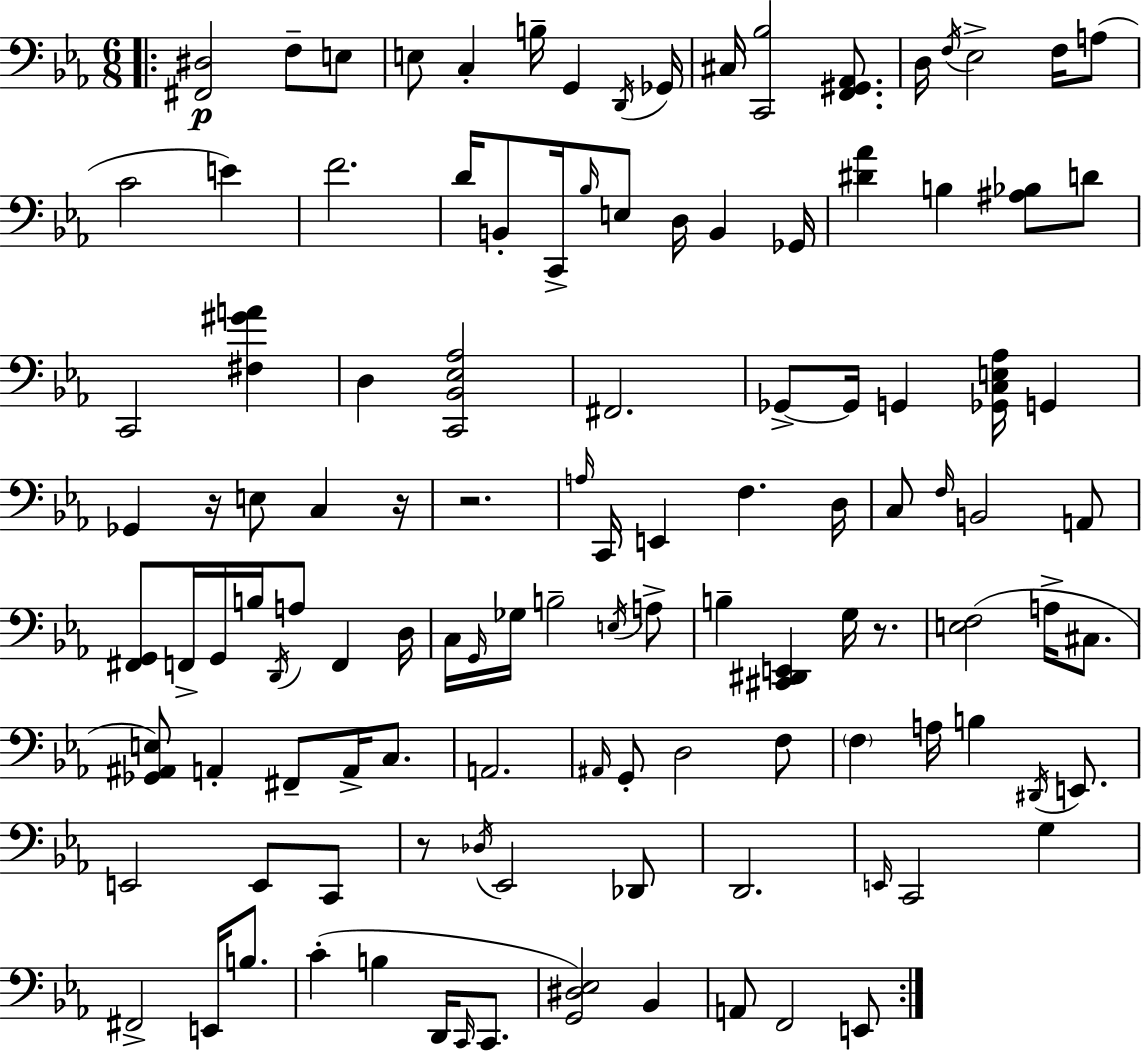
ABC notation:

X:1
T:
M:6/8
L:1/8
K:Cm clef=bass
|: !p![^F,,^D,]4 !tenuto!=F, =E, | =E, .C,2 !tenuto!=B,/2 G,,2 {/D,,/2} _G,,/2 | ^C,/2 [=C,,B,]4 [F,,^G,,A,,]3/2 | D,/2 {/F,/2} !accent!E,4 F,/2 (=A, |
C4 =E2) | F6 | D/2 .=B,, !accent!C,,/2 {_B,/2} =E, D,/2 =B,,2 _G,,/2 | [^DA]2 =B,2 [^A,_B,] =D |
C,,4 [^F,^G=A]2 | D,2 [C,,B,,E,A,]4 | ^F,,6 | !accent!_G,,- _G,,/2 =G,,2 [_G,,C,=E,A,]/2 =G,,2 |
_G,,2 z/2 =E, C,2 z/2 | z6 | {=A,/2} C,,/2 =E,,2 F,3 D,/2 | C, {F,/2} =B,,4 =A,, |
[^F,,G,,] !accent!=F,,/2 G,,/2 =B,/2 {/D,,/2} =A, =F,,2 D,/2 | C,/2 {G,,/2} _G,/2 !tenuto!=B,4 {/=E,/2} !accent!=A, | !tenuto!=B,2 [^C,,^D,,=E,,]2 G,/2 z3/2 | ([=E,F,]4 !accent!=A,/2 ^C,3/2 |
[_G,,^A,,=E,]) .=A,,2 !tenuto!^F,, !accent!=A,,/2 C,3/2 | =A,,6 | {^A,,/2} .G,, D,4 F, | F,2 =A,/2 =B,2 {/^D,,/2} =E,,3/2 |
=E,,4 =E,, C,, | z {/_D,/2} E,,4 _D,, | D,,6 | {=E,,/2} C,,4 G,2 |
!accent!^F,,4 =E,,/2 =B,3/2 | (.C2 =B,2 D,,/2 {C,,/2} C,,3/2 | [G,,^D,E,]4) B,,2 | =A,, F,,4 =E,, :|